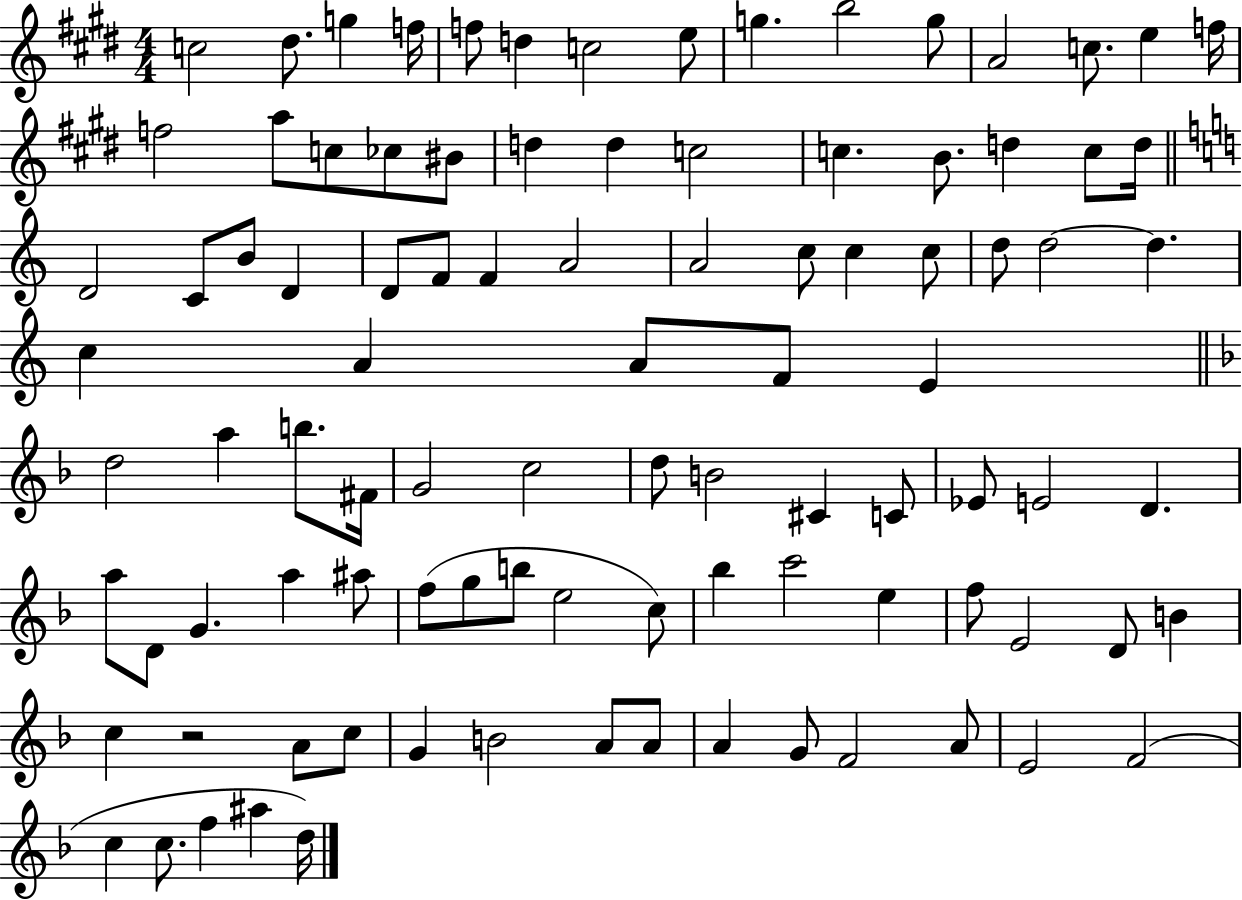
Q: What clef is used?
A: treble